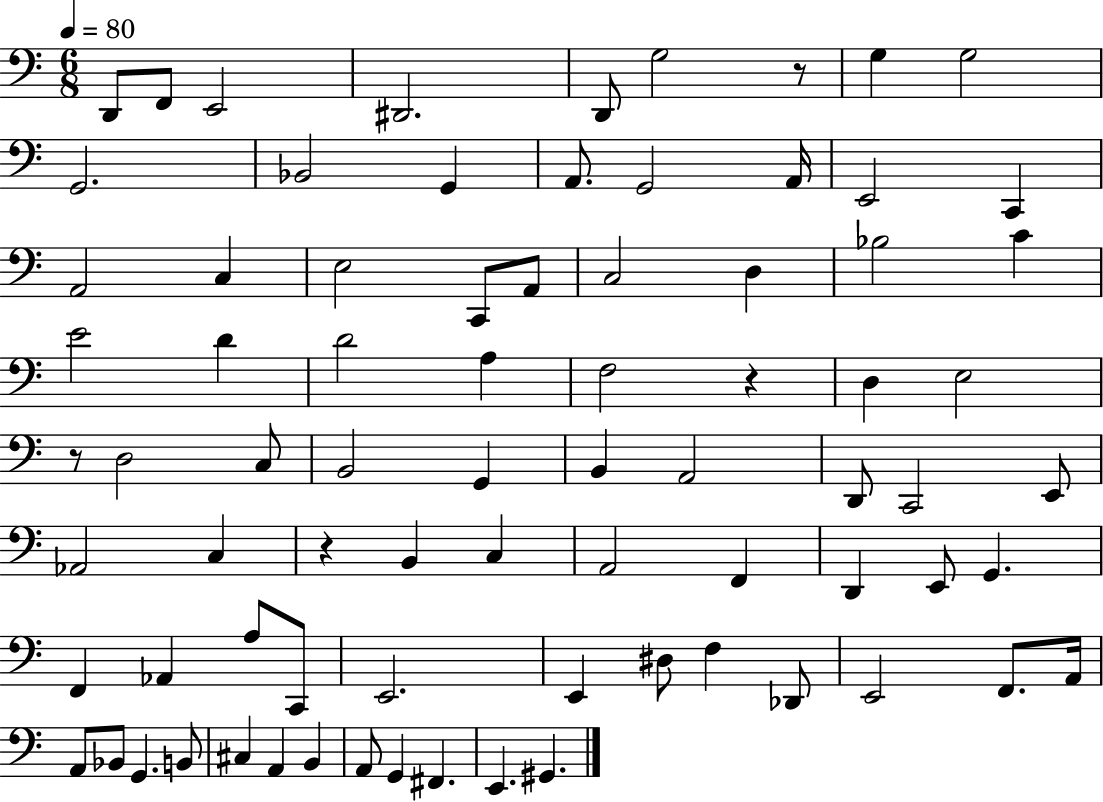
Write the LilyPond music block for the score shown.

{
  \clef bass
  \numericTimeSignature
  \time 6/8
  \key c \major
  \tempo 4 = 80
  d,8 f,8 e,2 | dis,2. | d,8 g2 r8 | g4 g2 | \break g,2. | bes,2 g,4 | a,8. g,2 a,16 | e,2 c,4 | \break a,2 c4 | e2 c,8 a,8 | c2 d4 | bes2 c'4 | \break e'2 d'4 | d'2 a4 | f2 r4 | d4 e2 | \break r8 d2 c8 | b,2 g,4 | b,4 a,2 | d,8 c,2 e,8 | \break aes,2 c4 | r4 b,4 c4 | a,2 f,4 | d,4 e,8 g,4. | \break f,4 aes,4 a8 c,8 | e,2. | e,4 dis8 f4 des,8 | e,2 f,8. a,16 | \break a,8 bes,8 g,4. b,8 | cis4 a,4 b,4 | a,8 g,4 fis,4. | e,4. gis,4. | \break \bar "|."
}